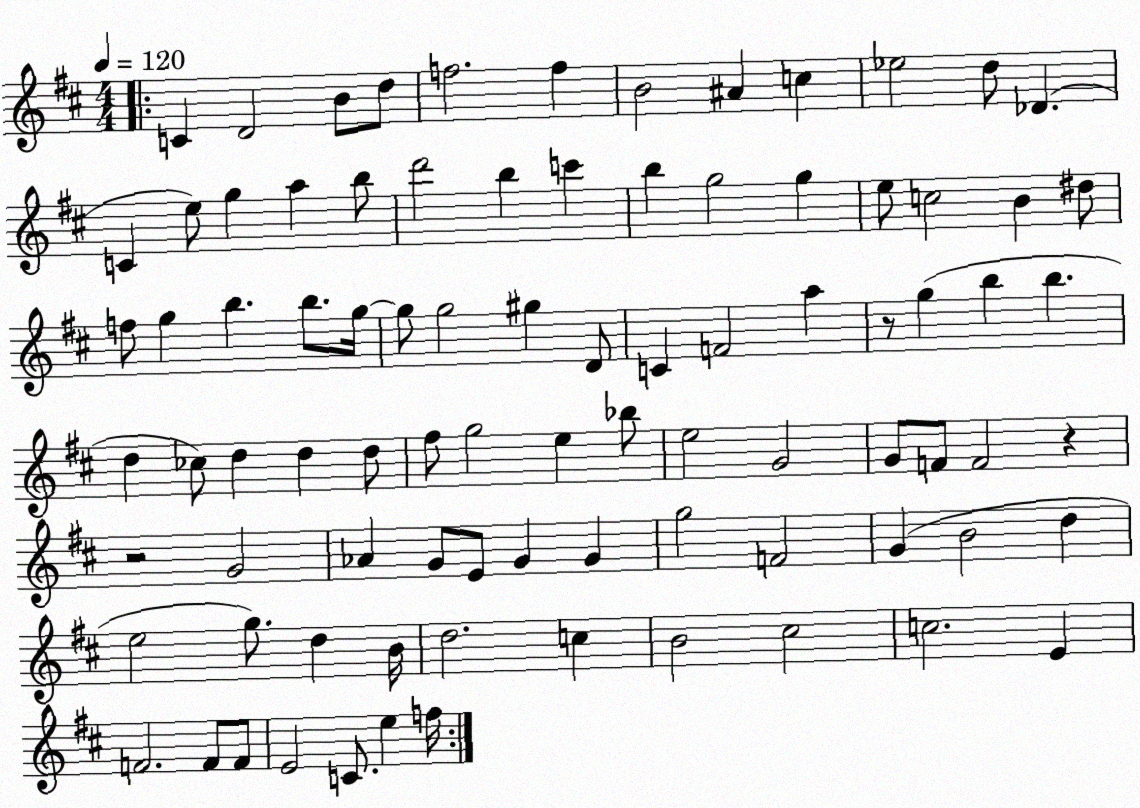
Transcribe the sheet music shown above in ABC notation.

X:1
T:
M:4/4
L:1/8
Q:1/4=120
K:D
|: =C2 D4 B d | =f6 =f2 | B4 ^A2 =c2 | _e4 d (_D3 |
=C2 e) g2 a2 b | d'4 b2 =c'2 | b2 g4 g2 | e =c4 B2 ^d |
=f g2 b3 b3/2 g/2- | g g4 ^g2 D | =C2 =F4 a2 | z (g2 b2 b3 |
d2 _c) d2 d2 d | f g4 e2 _b | e4 G4 | G =F =F4 z2 |
z4 G4 | _A2 G E G2 G2 | g4 =F4 | (G2 B4 d2 |
e4 g3/2) d2 B/2 | d6 =c2 | B4 c4 | =c6 E2 |
=F6 =F =F | E4 =C3/2 e2 =f/2 :|